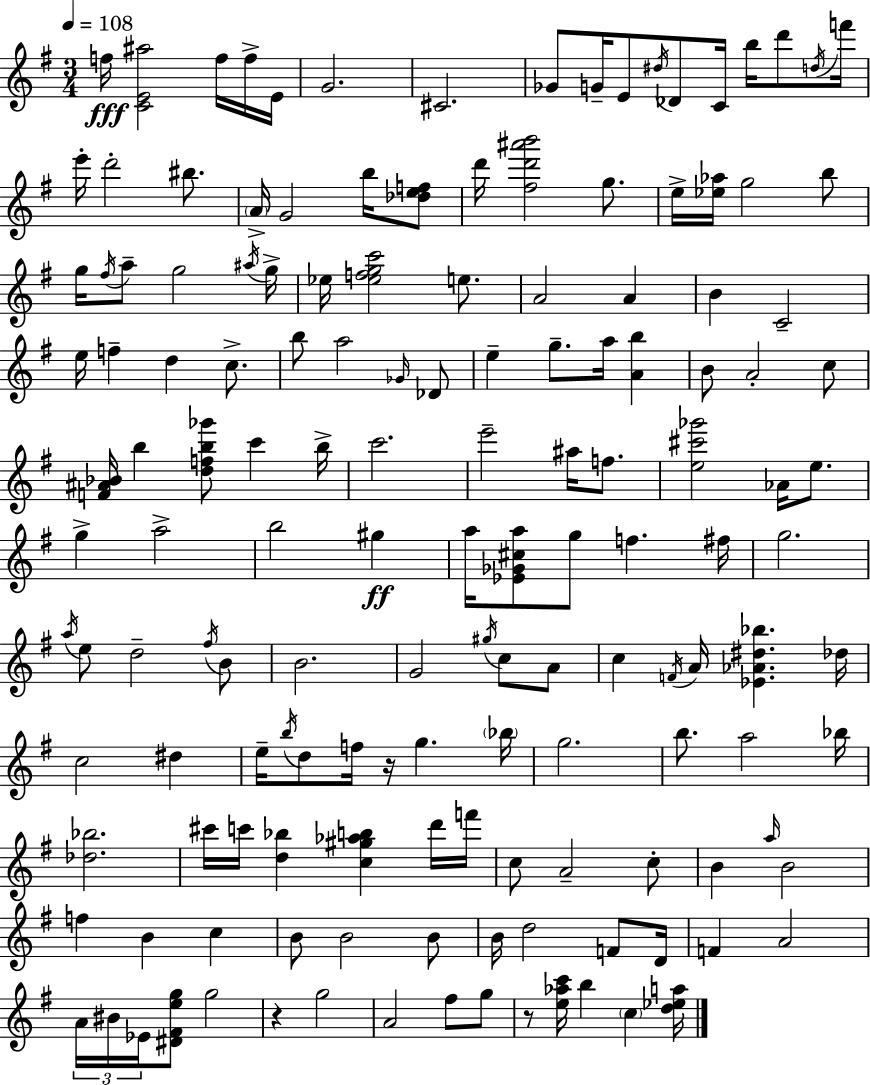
F5/s [C4,E4,A#5]/h F5/s F5/s E4/s G4/h. C#4/h. Gb4/e G4/s E4/e {D#5/s} Db4/e C4/s B5/s D6/e {D5/s} F6/s E6/s D6/h B#5/e. A4/s G4/h B5/s [Db5,E5,F5]/e D6/s [F#5,D6,A#6,B6]/h G5/e. E5/s [Eb5,Ab5]/s G5/h B5/e G5/s {F#5/s} A5/e G5/h {A#5/s} G5/s Eb5/s [Eb5,F5,G5,C6]/h E5/e. A4/h A4/q B4/q C4/h E5/s F5/q D5/q C5/e. B5/e A5/h {Gb4/s} Db4/e E5/q G5/e. A5/s [A4,B5]/q B4/e A4/h C5/e [F4,A#4,Bb4]/s B5/q [D5,F5,B5,Gb6]/e C6/q B5/s C6/h. E6/h A#5/s F5/e. [E5,C#6,Gb6]/h Ab4/s E5/e. G5/q A5/h B5/h G#5/q A5/s [Eb4,Gb4,C#5,A5]/e G5/e F5/q. F#5/s G5/h. {A5/s} E5/e D5/h {F#5/s} B4/e B4/h. G4/h {G#5/s} C5/e A4/e C5/q {F4/s} A4/s [Eb4,Ab4,D#5,Bb5]/q. Db5/s C5/h D#5/q E5/s {B5/s} D5/e F5/s R/s G5/q. Bb5/s G5/h. B5/e. A5/h Bb5/s [Db5,Bb5]/h. C#6/s C6/s [D5,Bb5]/q [C5,G#5,Ab5,B5]/q D6/s F6/s C5/e A4/h C5/e B4/q {A5/s} B4/h F5/q B4/q C5/q B4/e B4/h B4/e B4/s D5/h F4/e D4/s F4/q A4/h 3(A4/s B#4/s Eb4/s) [D#4,F#4,E5,G5]/e G5/h R/q G5/h A4/h F#5/e G5/e R/e [E5,Ab5,C6]/s B5/q C5/q [D5,Eb5,A5]/s